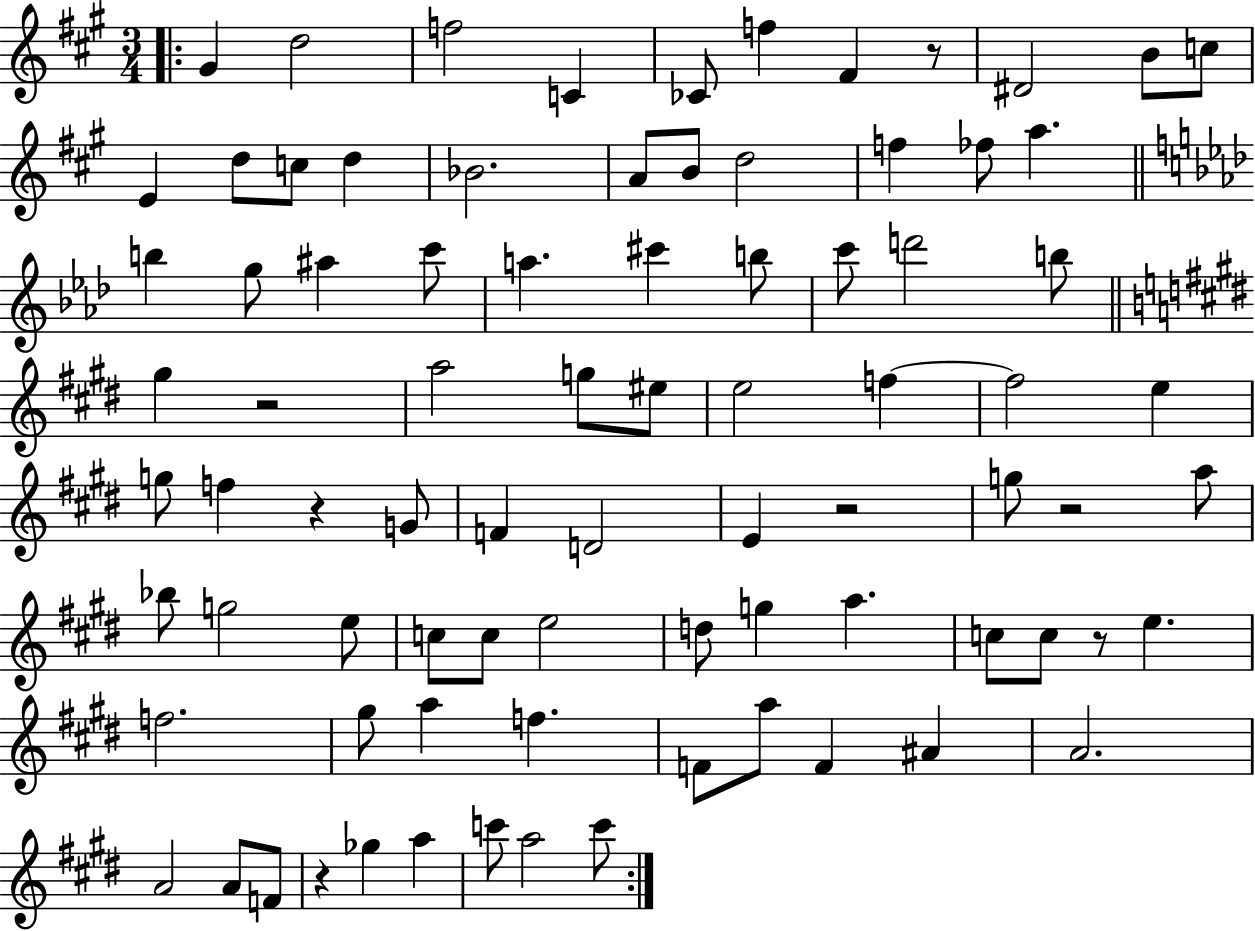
G#4/q D5/h F5/h C4/q Cb4/e F5/q F#4/q R/e D#4/h B4/e C5/e E4/q D5/e C5/e D5/q Bb4/h. A4/e B4/e D5/h F5/q Fb5/e A5/q. B5/q G5/e A#5/q C6/e A5/q. C#6/q B5/e C6/e D6/h B5/e G#5/q R/h A5/h G5/e E#5/e E5/h F5/q F5/h E5/q G5/e F5/q R/q G4/e F4/q D4/h E4/q R/h G5/e R/h A5/e Bb5/e G5/h E5/e C5/e C5/e E5/h D5/e G5/q A5/q. C5/e C5/e R/e E5/q. F5/h. G#5/e A5/q F5/q. F4/e A5/e F4/q A#4/q A4/h. A4/h A4/e F4/e R/q Gb5/q A5/q C6/e A5/h C6/e